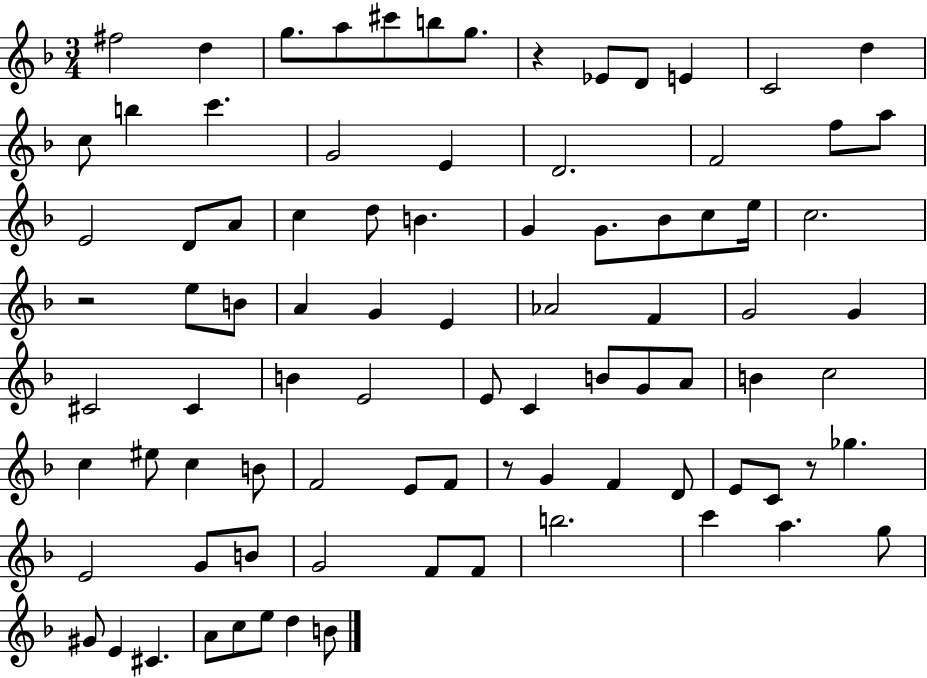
F#5/h D5/q G5/e. A5/e C#6/e B5/e G5/e. R/q Eb4/e D4/e E4/q C4/h D5/q C5/e B5/q C6/q. G4/h E4/q D4/h. F4/h F5/e A5/e E4/h D4/e A4/e C5/q D5/e B4/q. G4/q G4/e. Bb4/e C5/e E5/s C5/h. R/h E5/e B4/e A4/q G4/q E4/q Ab4/h F4/q G4/h G4/q C#4/h C#4/q B4/q E4/h E4/e C4/q B4/e G4/e A4/e B4/q C5/h C5/q E#5/e C5/q B4/e F4/h E4/e F4/e R/e G4/q F4/q D4/e E4/e C4/e R/e Gb5/q. E4/h G4/e B4/e G4/h F4/e F4/e B5/h. C6/q A5/q. G5/e G#4/e E4/q C#4/q. A4/e C5/e E5/e D5/q B4/e